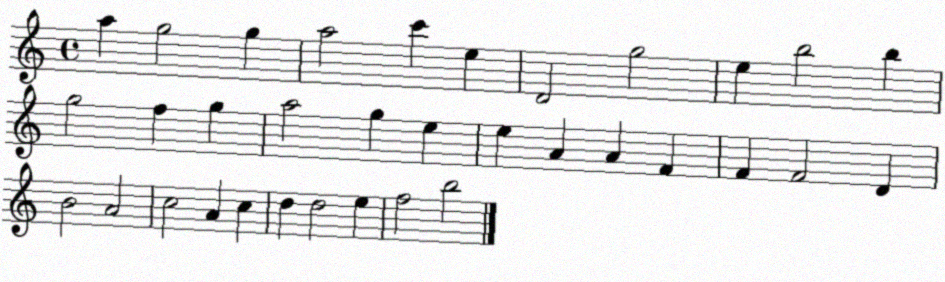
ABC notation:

X:1
T:
M:C
L:1/8
K:C
a2 g4 g2 | a4 c'2 e2 | D4 g4 | e2 b4 b2 |
g4 f2 g2 | a4 g2 e2 | e2 A2 A2 F2 | F2 F4 D2 |
B4 A4 | c4 A2 c2 | d2 d4 e2 | f4 b4 |]